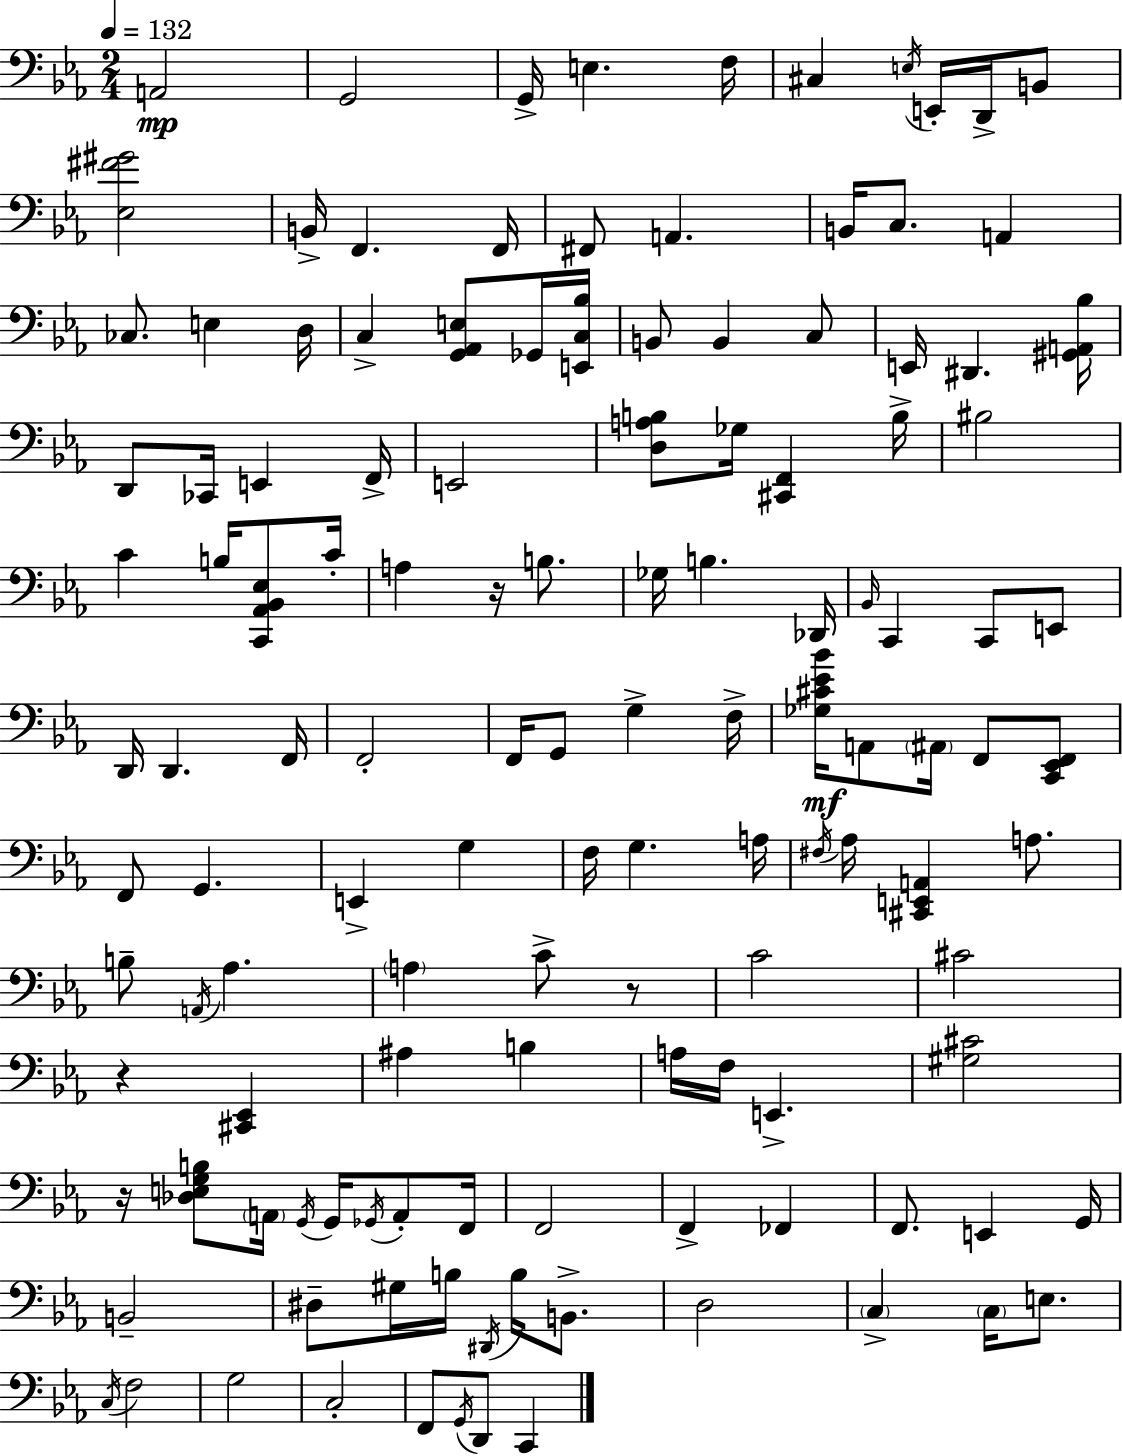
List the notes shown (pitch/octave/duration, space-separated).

A2/h G2/h G2/s E3/q. F3/s C#3/q {E3/s} E2/s D2/s B2/e [Eb3,F#4,G#4]/h B2/s F2/q. F2/s F#2/e A2/q. B2/s C3/e. A2/q Cb3/e. E3/q D3/s C3/q [G2,Ab2,E3]/e Gb2/s [E2,C3,Bb3]/s B2/e B2/q C3/e E2/s D#2/q. [G#2,A2,Bb3]/s D2/e Cb2/s E2/q F2/s E2/h [D3,A3,B3]/e Gb3/s [C#2,F2]/q B3/s B#3/h C4/q B3/s [C2,Ab2,Bb2,Eb3]/e C4/s A3/q R/s B3/e. Gb3/s B3/q. Db2/s {Bb2/s} C2/q C2/e E2/e D2/s D2/q. F2/s F2/h F2/s G2/e G3/q F3/s [Gb3,C#4,Eb4,Bb4]/s A2/e A#2/s F2/e [C2,Eb2,F2]/e F2/e G2/q. E2/q G3/q F3/s G3/q. A3/s {F#3/s} Ab3/s [C#2,E2,A2]/q A3/e. B3/e {A2/s} Ab3/q. A3/q C4/e R/e C4/h C#4/h R/q [C#2,Eb2]/q A#3/q B3/q A3/s F3/s E2/q. [G#3,C#4]/h R/s [Db3,E3,G3,B3]/e A2/s {G2/s} G2/s {Gb2/s} A2/e F2/s F2/h F2/q Fb2/q F2/e. E2/q G2/s B2/h D#3/e G#3/s B3/s {D#2/s} B3/s B2/e. D3/h C3/q C3/s E3/e. {C3/s} F3/h G3/h C3/h F2/e {G2/s} D2/e C2/q